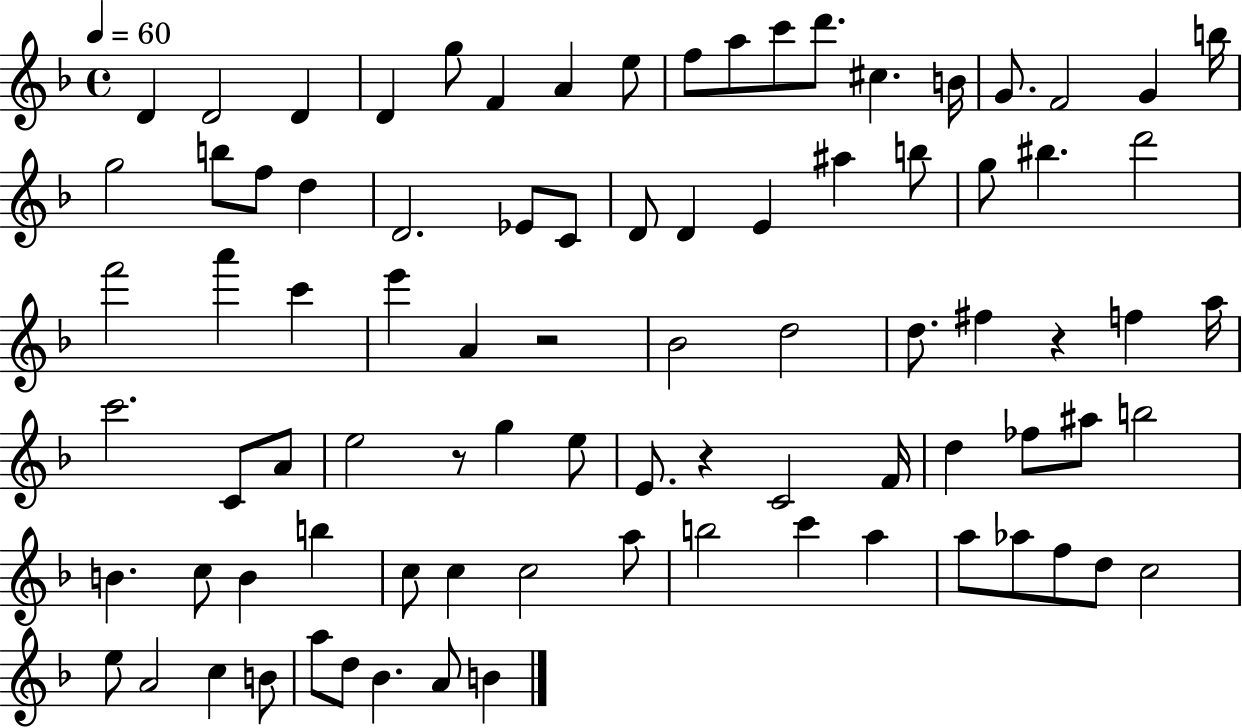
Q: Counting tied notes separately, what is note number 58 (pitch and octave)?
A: B4